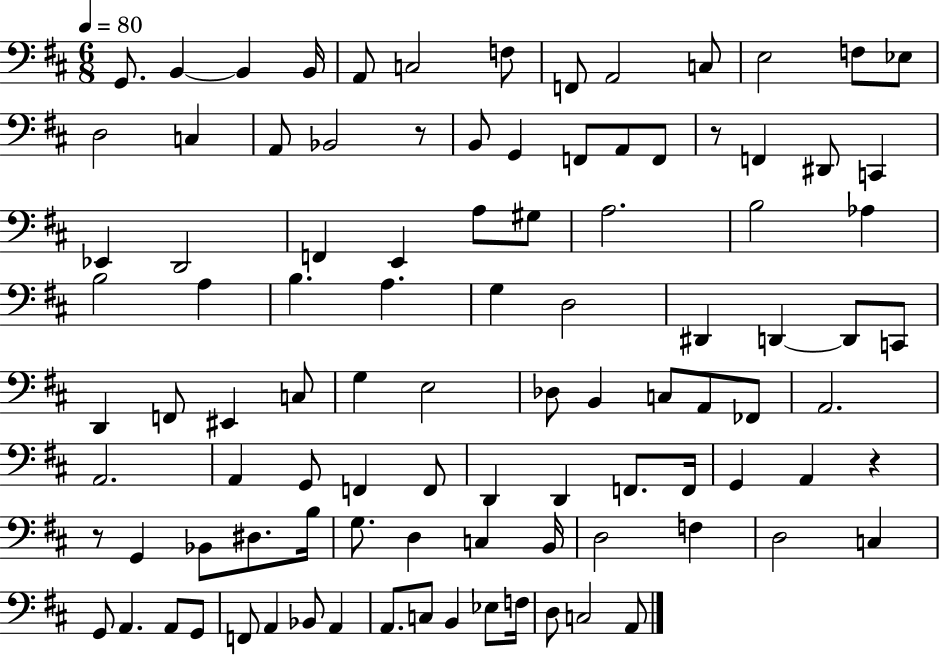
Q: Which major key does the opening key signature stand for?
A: D major